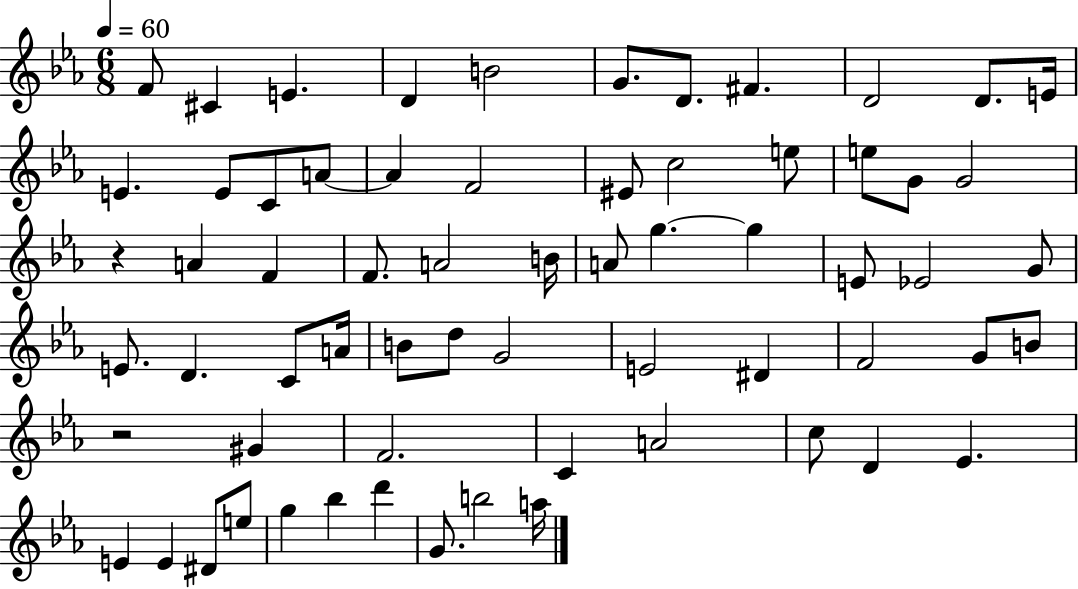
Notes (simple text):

F4/e C#4/q E4/q. D4/q B4/h G4/e. D4/e. F#4/q. D4/h D4/e. E4/s E4/q. E4/e C4/e A4/e A4/q F4/h E#4/e C5/h E5/e E5/e G4/e G4/h R/q A4/q F4/q F4/e. A4/h B4/s A4/e G5/q. G5/q E4/e Eb4/h G4/e E4/e. D4/q. C4/e A4/s B4/e D5/e G4/h E4/h D#4/q F4/h G4/e B4/e R/h G#4/q F4/h. C4/q A4/h C5/e D4/q Eb4/q. E4/q E4/q D#4/e E5/e G5/q Bb5/q D6/q G4/e. B5/h A5/s